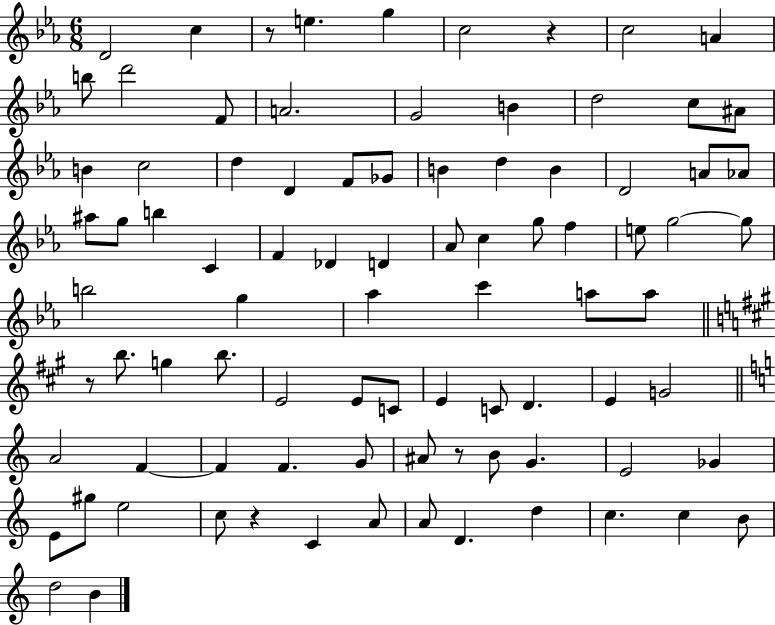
D4/h C5/q R/e E5/q. G5/q C5/h R/q C5/h A4/q B5/e D6/h F4/e A4/h. G4/h B4/q D5/h C5/e A#4/e B4/q C5/h D5/q D4/q F4/e Gb4/e B4/q D5/q B4/q D4/h A4/e Ab4/e A#5/e G5/e B5/q C4/q F4/q Db4/q D4/q Ab4/e C5/q G5/e F5/q E5/e G5/h G5/e B5/h G5/q Ab5/q C6/q A5/e A5/e R/e B5/e. G5/q B5/e. E4/h E4/e C4/e E4/q C4/e D4/q. E4/q G4/h A4/h F4/q F4/q F4/q. G4/e A#4/e R/e B4/e G4/q. E4/h Gb4/q E4/e G#5/e E5/h C5/e R/q C4/q A4/e A4/e D4/q. D5/q C5/q. C5/q B4/e D5/h B4/q